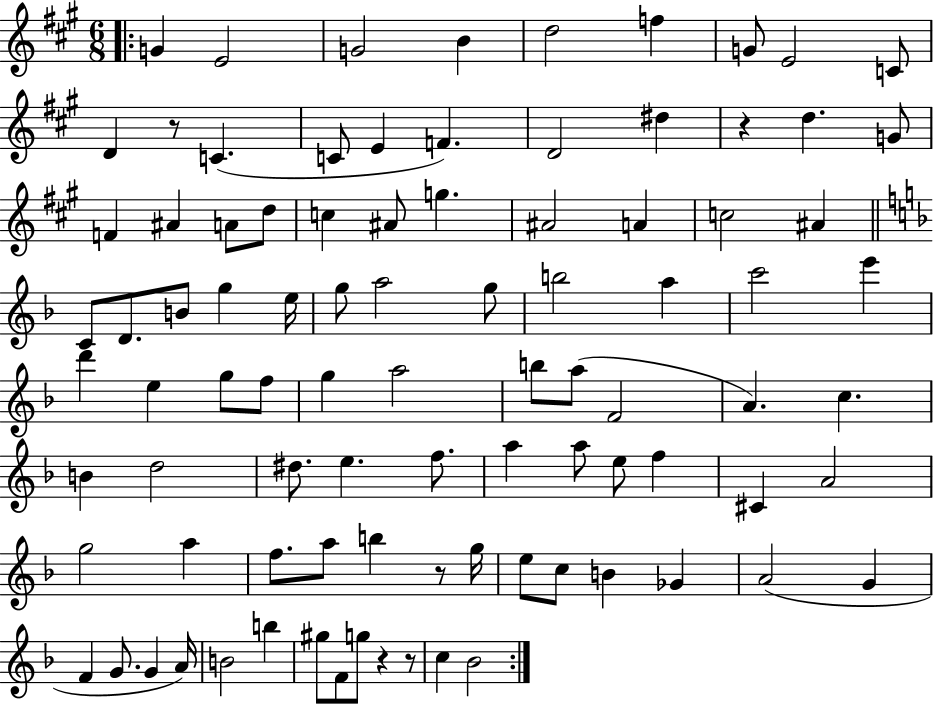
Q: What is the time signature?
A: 6/8